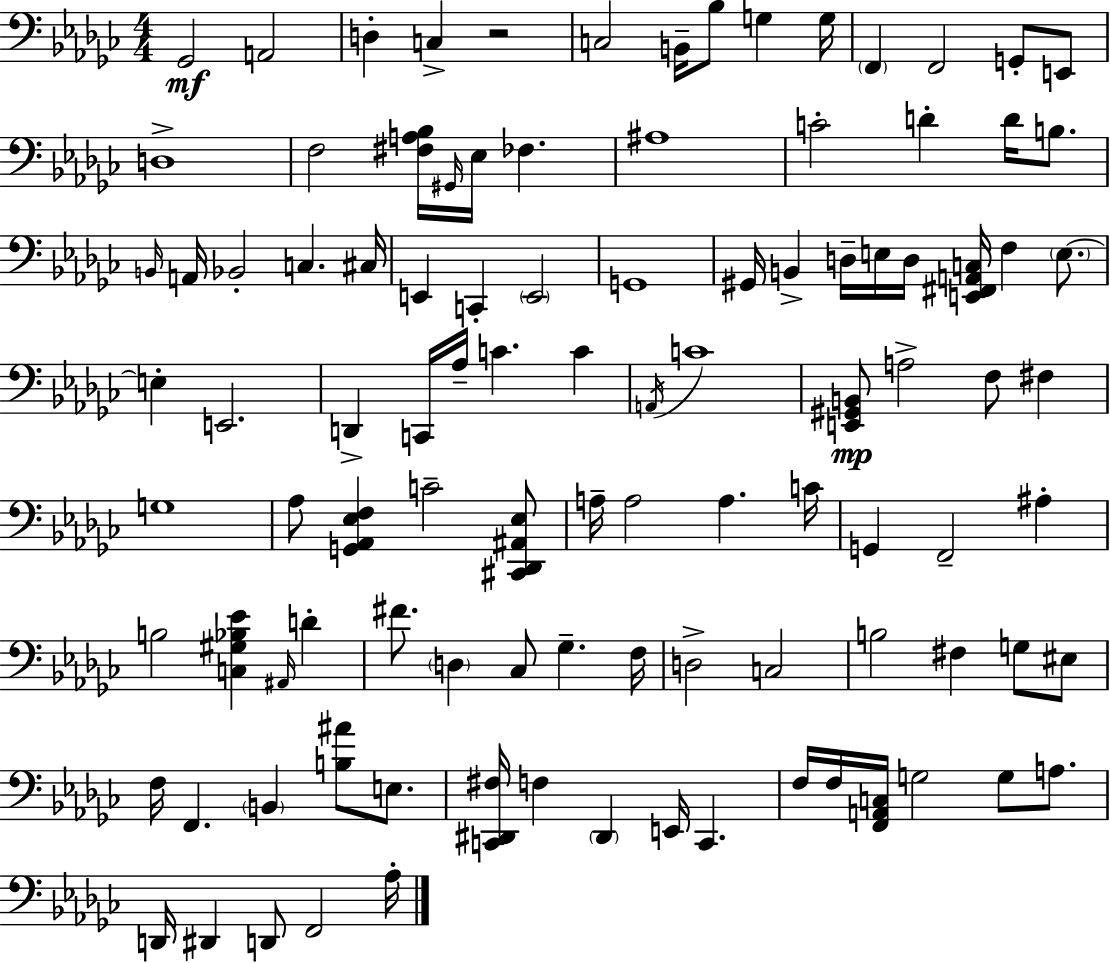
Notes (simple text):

Gb2/h A2/h D3/q C3/q R/h C3/h B2/s Bb3/e G3/q G3/s F2/q F2/h G2/e E2/e D3/w F3/h [F#3,A3,Bb3]/s {G#2/s} Eb3/s Fb3/q. A#3/w C4/h D4/q D4/s B3/e. {B2/s} A2/s Bb2/h C3/q. C#3/s E2/q C2/q E2/h G2/w G#2/s B2/q D3/s E3/s D3/s [E2,F#2,A2,C3]/s F3/q E3/e. E3/q E2/h. D2/q C2/s Ab3/s C4/q. C4/q {A2/s} C4/w [E2,G#2,B2]/e A3/h F3/e F#3/q G3/w Ab3/e [G2,Ab2,Eb3,F3]/q C4/h [C#2,Db2,A#2,Eb3]/e A3/s A3/h A3/q. C4/s G2/q F2/h A#3/q B3/h [C3,G#3,Bb3,Eb4]/q {A#2/s} D4/q F#4/e. D3/q Cb3/e Gb3/q. F3/s D3/h C3/h B3/h F#3/q G3/e E#3/e F3/s F2/q. B2/q [B3,A#4]/e E3/e. [C2,D#2,F#3]/s F3/q D#2/q E2/s C2/q. F3/s F3/s [F2,A2,C3]/s G3/h G3/e A3/e. D2/s D#2/q D2/e F2/h Ab3/s